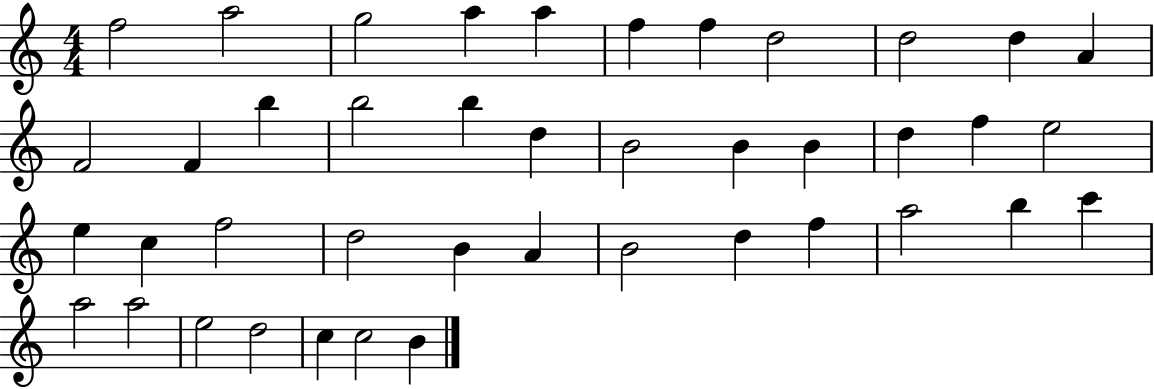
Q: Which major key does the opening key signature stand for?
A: C major